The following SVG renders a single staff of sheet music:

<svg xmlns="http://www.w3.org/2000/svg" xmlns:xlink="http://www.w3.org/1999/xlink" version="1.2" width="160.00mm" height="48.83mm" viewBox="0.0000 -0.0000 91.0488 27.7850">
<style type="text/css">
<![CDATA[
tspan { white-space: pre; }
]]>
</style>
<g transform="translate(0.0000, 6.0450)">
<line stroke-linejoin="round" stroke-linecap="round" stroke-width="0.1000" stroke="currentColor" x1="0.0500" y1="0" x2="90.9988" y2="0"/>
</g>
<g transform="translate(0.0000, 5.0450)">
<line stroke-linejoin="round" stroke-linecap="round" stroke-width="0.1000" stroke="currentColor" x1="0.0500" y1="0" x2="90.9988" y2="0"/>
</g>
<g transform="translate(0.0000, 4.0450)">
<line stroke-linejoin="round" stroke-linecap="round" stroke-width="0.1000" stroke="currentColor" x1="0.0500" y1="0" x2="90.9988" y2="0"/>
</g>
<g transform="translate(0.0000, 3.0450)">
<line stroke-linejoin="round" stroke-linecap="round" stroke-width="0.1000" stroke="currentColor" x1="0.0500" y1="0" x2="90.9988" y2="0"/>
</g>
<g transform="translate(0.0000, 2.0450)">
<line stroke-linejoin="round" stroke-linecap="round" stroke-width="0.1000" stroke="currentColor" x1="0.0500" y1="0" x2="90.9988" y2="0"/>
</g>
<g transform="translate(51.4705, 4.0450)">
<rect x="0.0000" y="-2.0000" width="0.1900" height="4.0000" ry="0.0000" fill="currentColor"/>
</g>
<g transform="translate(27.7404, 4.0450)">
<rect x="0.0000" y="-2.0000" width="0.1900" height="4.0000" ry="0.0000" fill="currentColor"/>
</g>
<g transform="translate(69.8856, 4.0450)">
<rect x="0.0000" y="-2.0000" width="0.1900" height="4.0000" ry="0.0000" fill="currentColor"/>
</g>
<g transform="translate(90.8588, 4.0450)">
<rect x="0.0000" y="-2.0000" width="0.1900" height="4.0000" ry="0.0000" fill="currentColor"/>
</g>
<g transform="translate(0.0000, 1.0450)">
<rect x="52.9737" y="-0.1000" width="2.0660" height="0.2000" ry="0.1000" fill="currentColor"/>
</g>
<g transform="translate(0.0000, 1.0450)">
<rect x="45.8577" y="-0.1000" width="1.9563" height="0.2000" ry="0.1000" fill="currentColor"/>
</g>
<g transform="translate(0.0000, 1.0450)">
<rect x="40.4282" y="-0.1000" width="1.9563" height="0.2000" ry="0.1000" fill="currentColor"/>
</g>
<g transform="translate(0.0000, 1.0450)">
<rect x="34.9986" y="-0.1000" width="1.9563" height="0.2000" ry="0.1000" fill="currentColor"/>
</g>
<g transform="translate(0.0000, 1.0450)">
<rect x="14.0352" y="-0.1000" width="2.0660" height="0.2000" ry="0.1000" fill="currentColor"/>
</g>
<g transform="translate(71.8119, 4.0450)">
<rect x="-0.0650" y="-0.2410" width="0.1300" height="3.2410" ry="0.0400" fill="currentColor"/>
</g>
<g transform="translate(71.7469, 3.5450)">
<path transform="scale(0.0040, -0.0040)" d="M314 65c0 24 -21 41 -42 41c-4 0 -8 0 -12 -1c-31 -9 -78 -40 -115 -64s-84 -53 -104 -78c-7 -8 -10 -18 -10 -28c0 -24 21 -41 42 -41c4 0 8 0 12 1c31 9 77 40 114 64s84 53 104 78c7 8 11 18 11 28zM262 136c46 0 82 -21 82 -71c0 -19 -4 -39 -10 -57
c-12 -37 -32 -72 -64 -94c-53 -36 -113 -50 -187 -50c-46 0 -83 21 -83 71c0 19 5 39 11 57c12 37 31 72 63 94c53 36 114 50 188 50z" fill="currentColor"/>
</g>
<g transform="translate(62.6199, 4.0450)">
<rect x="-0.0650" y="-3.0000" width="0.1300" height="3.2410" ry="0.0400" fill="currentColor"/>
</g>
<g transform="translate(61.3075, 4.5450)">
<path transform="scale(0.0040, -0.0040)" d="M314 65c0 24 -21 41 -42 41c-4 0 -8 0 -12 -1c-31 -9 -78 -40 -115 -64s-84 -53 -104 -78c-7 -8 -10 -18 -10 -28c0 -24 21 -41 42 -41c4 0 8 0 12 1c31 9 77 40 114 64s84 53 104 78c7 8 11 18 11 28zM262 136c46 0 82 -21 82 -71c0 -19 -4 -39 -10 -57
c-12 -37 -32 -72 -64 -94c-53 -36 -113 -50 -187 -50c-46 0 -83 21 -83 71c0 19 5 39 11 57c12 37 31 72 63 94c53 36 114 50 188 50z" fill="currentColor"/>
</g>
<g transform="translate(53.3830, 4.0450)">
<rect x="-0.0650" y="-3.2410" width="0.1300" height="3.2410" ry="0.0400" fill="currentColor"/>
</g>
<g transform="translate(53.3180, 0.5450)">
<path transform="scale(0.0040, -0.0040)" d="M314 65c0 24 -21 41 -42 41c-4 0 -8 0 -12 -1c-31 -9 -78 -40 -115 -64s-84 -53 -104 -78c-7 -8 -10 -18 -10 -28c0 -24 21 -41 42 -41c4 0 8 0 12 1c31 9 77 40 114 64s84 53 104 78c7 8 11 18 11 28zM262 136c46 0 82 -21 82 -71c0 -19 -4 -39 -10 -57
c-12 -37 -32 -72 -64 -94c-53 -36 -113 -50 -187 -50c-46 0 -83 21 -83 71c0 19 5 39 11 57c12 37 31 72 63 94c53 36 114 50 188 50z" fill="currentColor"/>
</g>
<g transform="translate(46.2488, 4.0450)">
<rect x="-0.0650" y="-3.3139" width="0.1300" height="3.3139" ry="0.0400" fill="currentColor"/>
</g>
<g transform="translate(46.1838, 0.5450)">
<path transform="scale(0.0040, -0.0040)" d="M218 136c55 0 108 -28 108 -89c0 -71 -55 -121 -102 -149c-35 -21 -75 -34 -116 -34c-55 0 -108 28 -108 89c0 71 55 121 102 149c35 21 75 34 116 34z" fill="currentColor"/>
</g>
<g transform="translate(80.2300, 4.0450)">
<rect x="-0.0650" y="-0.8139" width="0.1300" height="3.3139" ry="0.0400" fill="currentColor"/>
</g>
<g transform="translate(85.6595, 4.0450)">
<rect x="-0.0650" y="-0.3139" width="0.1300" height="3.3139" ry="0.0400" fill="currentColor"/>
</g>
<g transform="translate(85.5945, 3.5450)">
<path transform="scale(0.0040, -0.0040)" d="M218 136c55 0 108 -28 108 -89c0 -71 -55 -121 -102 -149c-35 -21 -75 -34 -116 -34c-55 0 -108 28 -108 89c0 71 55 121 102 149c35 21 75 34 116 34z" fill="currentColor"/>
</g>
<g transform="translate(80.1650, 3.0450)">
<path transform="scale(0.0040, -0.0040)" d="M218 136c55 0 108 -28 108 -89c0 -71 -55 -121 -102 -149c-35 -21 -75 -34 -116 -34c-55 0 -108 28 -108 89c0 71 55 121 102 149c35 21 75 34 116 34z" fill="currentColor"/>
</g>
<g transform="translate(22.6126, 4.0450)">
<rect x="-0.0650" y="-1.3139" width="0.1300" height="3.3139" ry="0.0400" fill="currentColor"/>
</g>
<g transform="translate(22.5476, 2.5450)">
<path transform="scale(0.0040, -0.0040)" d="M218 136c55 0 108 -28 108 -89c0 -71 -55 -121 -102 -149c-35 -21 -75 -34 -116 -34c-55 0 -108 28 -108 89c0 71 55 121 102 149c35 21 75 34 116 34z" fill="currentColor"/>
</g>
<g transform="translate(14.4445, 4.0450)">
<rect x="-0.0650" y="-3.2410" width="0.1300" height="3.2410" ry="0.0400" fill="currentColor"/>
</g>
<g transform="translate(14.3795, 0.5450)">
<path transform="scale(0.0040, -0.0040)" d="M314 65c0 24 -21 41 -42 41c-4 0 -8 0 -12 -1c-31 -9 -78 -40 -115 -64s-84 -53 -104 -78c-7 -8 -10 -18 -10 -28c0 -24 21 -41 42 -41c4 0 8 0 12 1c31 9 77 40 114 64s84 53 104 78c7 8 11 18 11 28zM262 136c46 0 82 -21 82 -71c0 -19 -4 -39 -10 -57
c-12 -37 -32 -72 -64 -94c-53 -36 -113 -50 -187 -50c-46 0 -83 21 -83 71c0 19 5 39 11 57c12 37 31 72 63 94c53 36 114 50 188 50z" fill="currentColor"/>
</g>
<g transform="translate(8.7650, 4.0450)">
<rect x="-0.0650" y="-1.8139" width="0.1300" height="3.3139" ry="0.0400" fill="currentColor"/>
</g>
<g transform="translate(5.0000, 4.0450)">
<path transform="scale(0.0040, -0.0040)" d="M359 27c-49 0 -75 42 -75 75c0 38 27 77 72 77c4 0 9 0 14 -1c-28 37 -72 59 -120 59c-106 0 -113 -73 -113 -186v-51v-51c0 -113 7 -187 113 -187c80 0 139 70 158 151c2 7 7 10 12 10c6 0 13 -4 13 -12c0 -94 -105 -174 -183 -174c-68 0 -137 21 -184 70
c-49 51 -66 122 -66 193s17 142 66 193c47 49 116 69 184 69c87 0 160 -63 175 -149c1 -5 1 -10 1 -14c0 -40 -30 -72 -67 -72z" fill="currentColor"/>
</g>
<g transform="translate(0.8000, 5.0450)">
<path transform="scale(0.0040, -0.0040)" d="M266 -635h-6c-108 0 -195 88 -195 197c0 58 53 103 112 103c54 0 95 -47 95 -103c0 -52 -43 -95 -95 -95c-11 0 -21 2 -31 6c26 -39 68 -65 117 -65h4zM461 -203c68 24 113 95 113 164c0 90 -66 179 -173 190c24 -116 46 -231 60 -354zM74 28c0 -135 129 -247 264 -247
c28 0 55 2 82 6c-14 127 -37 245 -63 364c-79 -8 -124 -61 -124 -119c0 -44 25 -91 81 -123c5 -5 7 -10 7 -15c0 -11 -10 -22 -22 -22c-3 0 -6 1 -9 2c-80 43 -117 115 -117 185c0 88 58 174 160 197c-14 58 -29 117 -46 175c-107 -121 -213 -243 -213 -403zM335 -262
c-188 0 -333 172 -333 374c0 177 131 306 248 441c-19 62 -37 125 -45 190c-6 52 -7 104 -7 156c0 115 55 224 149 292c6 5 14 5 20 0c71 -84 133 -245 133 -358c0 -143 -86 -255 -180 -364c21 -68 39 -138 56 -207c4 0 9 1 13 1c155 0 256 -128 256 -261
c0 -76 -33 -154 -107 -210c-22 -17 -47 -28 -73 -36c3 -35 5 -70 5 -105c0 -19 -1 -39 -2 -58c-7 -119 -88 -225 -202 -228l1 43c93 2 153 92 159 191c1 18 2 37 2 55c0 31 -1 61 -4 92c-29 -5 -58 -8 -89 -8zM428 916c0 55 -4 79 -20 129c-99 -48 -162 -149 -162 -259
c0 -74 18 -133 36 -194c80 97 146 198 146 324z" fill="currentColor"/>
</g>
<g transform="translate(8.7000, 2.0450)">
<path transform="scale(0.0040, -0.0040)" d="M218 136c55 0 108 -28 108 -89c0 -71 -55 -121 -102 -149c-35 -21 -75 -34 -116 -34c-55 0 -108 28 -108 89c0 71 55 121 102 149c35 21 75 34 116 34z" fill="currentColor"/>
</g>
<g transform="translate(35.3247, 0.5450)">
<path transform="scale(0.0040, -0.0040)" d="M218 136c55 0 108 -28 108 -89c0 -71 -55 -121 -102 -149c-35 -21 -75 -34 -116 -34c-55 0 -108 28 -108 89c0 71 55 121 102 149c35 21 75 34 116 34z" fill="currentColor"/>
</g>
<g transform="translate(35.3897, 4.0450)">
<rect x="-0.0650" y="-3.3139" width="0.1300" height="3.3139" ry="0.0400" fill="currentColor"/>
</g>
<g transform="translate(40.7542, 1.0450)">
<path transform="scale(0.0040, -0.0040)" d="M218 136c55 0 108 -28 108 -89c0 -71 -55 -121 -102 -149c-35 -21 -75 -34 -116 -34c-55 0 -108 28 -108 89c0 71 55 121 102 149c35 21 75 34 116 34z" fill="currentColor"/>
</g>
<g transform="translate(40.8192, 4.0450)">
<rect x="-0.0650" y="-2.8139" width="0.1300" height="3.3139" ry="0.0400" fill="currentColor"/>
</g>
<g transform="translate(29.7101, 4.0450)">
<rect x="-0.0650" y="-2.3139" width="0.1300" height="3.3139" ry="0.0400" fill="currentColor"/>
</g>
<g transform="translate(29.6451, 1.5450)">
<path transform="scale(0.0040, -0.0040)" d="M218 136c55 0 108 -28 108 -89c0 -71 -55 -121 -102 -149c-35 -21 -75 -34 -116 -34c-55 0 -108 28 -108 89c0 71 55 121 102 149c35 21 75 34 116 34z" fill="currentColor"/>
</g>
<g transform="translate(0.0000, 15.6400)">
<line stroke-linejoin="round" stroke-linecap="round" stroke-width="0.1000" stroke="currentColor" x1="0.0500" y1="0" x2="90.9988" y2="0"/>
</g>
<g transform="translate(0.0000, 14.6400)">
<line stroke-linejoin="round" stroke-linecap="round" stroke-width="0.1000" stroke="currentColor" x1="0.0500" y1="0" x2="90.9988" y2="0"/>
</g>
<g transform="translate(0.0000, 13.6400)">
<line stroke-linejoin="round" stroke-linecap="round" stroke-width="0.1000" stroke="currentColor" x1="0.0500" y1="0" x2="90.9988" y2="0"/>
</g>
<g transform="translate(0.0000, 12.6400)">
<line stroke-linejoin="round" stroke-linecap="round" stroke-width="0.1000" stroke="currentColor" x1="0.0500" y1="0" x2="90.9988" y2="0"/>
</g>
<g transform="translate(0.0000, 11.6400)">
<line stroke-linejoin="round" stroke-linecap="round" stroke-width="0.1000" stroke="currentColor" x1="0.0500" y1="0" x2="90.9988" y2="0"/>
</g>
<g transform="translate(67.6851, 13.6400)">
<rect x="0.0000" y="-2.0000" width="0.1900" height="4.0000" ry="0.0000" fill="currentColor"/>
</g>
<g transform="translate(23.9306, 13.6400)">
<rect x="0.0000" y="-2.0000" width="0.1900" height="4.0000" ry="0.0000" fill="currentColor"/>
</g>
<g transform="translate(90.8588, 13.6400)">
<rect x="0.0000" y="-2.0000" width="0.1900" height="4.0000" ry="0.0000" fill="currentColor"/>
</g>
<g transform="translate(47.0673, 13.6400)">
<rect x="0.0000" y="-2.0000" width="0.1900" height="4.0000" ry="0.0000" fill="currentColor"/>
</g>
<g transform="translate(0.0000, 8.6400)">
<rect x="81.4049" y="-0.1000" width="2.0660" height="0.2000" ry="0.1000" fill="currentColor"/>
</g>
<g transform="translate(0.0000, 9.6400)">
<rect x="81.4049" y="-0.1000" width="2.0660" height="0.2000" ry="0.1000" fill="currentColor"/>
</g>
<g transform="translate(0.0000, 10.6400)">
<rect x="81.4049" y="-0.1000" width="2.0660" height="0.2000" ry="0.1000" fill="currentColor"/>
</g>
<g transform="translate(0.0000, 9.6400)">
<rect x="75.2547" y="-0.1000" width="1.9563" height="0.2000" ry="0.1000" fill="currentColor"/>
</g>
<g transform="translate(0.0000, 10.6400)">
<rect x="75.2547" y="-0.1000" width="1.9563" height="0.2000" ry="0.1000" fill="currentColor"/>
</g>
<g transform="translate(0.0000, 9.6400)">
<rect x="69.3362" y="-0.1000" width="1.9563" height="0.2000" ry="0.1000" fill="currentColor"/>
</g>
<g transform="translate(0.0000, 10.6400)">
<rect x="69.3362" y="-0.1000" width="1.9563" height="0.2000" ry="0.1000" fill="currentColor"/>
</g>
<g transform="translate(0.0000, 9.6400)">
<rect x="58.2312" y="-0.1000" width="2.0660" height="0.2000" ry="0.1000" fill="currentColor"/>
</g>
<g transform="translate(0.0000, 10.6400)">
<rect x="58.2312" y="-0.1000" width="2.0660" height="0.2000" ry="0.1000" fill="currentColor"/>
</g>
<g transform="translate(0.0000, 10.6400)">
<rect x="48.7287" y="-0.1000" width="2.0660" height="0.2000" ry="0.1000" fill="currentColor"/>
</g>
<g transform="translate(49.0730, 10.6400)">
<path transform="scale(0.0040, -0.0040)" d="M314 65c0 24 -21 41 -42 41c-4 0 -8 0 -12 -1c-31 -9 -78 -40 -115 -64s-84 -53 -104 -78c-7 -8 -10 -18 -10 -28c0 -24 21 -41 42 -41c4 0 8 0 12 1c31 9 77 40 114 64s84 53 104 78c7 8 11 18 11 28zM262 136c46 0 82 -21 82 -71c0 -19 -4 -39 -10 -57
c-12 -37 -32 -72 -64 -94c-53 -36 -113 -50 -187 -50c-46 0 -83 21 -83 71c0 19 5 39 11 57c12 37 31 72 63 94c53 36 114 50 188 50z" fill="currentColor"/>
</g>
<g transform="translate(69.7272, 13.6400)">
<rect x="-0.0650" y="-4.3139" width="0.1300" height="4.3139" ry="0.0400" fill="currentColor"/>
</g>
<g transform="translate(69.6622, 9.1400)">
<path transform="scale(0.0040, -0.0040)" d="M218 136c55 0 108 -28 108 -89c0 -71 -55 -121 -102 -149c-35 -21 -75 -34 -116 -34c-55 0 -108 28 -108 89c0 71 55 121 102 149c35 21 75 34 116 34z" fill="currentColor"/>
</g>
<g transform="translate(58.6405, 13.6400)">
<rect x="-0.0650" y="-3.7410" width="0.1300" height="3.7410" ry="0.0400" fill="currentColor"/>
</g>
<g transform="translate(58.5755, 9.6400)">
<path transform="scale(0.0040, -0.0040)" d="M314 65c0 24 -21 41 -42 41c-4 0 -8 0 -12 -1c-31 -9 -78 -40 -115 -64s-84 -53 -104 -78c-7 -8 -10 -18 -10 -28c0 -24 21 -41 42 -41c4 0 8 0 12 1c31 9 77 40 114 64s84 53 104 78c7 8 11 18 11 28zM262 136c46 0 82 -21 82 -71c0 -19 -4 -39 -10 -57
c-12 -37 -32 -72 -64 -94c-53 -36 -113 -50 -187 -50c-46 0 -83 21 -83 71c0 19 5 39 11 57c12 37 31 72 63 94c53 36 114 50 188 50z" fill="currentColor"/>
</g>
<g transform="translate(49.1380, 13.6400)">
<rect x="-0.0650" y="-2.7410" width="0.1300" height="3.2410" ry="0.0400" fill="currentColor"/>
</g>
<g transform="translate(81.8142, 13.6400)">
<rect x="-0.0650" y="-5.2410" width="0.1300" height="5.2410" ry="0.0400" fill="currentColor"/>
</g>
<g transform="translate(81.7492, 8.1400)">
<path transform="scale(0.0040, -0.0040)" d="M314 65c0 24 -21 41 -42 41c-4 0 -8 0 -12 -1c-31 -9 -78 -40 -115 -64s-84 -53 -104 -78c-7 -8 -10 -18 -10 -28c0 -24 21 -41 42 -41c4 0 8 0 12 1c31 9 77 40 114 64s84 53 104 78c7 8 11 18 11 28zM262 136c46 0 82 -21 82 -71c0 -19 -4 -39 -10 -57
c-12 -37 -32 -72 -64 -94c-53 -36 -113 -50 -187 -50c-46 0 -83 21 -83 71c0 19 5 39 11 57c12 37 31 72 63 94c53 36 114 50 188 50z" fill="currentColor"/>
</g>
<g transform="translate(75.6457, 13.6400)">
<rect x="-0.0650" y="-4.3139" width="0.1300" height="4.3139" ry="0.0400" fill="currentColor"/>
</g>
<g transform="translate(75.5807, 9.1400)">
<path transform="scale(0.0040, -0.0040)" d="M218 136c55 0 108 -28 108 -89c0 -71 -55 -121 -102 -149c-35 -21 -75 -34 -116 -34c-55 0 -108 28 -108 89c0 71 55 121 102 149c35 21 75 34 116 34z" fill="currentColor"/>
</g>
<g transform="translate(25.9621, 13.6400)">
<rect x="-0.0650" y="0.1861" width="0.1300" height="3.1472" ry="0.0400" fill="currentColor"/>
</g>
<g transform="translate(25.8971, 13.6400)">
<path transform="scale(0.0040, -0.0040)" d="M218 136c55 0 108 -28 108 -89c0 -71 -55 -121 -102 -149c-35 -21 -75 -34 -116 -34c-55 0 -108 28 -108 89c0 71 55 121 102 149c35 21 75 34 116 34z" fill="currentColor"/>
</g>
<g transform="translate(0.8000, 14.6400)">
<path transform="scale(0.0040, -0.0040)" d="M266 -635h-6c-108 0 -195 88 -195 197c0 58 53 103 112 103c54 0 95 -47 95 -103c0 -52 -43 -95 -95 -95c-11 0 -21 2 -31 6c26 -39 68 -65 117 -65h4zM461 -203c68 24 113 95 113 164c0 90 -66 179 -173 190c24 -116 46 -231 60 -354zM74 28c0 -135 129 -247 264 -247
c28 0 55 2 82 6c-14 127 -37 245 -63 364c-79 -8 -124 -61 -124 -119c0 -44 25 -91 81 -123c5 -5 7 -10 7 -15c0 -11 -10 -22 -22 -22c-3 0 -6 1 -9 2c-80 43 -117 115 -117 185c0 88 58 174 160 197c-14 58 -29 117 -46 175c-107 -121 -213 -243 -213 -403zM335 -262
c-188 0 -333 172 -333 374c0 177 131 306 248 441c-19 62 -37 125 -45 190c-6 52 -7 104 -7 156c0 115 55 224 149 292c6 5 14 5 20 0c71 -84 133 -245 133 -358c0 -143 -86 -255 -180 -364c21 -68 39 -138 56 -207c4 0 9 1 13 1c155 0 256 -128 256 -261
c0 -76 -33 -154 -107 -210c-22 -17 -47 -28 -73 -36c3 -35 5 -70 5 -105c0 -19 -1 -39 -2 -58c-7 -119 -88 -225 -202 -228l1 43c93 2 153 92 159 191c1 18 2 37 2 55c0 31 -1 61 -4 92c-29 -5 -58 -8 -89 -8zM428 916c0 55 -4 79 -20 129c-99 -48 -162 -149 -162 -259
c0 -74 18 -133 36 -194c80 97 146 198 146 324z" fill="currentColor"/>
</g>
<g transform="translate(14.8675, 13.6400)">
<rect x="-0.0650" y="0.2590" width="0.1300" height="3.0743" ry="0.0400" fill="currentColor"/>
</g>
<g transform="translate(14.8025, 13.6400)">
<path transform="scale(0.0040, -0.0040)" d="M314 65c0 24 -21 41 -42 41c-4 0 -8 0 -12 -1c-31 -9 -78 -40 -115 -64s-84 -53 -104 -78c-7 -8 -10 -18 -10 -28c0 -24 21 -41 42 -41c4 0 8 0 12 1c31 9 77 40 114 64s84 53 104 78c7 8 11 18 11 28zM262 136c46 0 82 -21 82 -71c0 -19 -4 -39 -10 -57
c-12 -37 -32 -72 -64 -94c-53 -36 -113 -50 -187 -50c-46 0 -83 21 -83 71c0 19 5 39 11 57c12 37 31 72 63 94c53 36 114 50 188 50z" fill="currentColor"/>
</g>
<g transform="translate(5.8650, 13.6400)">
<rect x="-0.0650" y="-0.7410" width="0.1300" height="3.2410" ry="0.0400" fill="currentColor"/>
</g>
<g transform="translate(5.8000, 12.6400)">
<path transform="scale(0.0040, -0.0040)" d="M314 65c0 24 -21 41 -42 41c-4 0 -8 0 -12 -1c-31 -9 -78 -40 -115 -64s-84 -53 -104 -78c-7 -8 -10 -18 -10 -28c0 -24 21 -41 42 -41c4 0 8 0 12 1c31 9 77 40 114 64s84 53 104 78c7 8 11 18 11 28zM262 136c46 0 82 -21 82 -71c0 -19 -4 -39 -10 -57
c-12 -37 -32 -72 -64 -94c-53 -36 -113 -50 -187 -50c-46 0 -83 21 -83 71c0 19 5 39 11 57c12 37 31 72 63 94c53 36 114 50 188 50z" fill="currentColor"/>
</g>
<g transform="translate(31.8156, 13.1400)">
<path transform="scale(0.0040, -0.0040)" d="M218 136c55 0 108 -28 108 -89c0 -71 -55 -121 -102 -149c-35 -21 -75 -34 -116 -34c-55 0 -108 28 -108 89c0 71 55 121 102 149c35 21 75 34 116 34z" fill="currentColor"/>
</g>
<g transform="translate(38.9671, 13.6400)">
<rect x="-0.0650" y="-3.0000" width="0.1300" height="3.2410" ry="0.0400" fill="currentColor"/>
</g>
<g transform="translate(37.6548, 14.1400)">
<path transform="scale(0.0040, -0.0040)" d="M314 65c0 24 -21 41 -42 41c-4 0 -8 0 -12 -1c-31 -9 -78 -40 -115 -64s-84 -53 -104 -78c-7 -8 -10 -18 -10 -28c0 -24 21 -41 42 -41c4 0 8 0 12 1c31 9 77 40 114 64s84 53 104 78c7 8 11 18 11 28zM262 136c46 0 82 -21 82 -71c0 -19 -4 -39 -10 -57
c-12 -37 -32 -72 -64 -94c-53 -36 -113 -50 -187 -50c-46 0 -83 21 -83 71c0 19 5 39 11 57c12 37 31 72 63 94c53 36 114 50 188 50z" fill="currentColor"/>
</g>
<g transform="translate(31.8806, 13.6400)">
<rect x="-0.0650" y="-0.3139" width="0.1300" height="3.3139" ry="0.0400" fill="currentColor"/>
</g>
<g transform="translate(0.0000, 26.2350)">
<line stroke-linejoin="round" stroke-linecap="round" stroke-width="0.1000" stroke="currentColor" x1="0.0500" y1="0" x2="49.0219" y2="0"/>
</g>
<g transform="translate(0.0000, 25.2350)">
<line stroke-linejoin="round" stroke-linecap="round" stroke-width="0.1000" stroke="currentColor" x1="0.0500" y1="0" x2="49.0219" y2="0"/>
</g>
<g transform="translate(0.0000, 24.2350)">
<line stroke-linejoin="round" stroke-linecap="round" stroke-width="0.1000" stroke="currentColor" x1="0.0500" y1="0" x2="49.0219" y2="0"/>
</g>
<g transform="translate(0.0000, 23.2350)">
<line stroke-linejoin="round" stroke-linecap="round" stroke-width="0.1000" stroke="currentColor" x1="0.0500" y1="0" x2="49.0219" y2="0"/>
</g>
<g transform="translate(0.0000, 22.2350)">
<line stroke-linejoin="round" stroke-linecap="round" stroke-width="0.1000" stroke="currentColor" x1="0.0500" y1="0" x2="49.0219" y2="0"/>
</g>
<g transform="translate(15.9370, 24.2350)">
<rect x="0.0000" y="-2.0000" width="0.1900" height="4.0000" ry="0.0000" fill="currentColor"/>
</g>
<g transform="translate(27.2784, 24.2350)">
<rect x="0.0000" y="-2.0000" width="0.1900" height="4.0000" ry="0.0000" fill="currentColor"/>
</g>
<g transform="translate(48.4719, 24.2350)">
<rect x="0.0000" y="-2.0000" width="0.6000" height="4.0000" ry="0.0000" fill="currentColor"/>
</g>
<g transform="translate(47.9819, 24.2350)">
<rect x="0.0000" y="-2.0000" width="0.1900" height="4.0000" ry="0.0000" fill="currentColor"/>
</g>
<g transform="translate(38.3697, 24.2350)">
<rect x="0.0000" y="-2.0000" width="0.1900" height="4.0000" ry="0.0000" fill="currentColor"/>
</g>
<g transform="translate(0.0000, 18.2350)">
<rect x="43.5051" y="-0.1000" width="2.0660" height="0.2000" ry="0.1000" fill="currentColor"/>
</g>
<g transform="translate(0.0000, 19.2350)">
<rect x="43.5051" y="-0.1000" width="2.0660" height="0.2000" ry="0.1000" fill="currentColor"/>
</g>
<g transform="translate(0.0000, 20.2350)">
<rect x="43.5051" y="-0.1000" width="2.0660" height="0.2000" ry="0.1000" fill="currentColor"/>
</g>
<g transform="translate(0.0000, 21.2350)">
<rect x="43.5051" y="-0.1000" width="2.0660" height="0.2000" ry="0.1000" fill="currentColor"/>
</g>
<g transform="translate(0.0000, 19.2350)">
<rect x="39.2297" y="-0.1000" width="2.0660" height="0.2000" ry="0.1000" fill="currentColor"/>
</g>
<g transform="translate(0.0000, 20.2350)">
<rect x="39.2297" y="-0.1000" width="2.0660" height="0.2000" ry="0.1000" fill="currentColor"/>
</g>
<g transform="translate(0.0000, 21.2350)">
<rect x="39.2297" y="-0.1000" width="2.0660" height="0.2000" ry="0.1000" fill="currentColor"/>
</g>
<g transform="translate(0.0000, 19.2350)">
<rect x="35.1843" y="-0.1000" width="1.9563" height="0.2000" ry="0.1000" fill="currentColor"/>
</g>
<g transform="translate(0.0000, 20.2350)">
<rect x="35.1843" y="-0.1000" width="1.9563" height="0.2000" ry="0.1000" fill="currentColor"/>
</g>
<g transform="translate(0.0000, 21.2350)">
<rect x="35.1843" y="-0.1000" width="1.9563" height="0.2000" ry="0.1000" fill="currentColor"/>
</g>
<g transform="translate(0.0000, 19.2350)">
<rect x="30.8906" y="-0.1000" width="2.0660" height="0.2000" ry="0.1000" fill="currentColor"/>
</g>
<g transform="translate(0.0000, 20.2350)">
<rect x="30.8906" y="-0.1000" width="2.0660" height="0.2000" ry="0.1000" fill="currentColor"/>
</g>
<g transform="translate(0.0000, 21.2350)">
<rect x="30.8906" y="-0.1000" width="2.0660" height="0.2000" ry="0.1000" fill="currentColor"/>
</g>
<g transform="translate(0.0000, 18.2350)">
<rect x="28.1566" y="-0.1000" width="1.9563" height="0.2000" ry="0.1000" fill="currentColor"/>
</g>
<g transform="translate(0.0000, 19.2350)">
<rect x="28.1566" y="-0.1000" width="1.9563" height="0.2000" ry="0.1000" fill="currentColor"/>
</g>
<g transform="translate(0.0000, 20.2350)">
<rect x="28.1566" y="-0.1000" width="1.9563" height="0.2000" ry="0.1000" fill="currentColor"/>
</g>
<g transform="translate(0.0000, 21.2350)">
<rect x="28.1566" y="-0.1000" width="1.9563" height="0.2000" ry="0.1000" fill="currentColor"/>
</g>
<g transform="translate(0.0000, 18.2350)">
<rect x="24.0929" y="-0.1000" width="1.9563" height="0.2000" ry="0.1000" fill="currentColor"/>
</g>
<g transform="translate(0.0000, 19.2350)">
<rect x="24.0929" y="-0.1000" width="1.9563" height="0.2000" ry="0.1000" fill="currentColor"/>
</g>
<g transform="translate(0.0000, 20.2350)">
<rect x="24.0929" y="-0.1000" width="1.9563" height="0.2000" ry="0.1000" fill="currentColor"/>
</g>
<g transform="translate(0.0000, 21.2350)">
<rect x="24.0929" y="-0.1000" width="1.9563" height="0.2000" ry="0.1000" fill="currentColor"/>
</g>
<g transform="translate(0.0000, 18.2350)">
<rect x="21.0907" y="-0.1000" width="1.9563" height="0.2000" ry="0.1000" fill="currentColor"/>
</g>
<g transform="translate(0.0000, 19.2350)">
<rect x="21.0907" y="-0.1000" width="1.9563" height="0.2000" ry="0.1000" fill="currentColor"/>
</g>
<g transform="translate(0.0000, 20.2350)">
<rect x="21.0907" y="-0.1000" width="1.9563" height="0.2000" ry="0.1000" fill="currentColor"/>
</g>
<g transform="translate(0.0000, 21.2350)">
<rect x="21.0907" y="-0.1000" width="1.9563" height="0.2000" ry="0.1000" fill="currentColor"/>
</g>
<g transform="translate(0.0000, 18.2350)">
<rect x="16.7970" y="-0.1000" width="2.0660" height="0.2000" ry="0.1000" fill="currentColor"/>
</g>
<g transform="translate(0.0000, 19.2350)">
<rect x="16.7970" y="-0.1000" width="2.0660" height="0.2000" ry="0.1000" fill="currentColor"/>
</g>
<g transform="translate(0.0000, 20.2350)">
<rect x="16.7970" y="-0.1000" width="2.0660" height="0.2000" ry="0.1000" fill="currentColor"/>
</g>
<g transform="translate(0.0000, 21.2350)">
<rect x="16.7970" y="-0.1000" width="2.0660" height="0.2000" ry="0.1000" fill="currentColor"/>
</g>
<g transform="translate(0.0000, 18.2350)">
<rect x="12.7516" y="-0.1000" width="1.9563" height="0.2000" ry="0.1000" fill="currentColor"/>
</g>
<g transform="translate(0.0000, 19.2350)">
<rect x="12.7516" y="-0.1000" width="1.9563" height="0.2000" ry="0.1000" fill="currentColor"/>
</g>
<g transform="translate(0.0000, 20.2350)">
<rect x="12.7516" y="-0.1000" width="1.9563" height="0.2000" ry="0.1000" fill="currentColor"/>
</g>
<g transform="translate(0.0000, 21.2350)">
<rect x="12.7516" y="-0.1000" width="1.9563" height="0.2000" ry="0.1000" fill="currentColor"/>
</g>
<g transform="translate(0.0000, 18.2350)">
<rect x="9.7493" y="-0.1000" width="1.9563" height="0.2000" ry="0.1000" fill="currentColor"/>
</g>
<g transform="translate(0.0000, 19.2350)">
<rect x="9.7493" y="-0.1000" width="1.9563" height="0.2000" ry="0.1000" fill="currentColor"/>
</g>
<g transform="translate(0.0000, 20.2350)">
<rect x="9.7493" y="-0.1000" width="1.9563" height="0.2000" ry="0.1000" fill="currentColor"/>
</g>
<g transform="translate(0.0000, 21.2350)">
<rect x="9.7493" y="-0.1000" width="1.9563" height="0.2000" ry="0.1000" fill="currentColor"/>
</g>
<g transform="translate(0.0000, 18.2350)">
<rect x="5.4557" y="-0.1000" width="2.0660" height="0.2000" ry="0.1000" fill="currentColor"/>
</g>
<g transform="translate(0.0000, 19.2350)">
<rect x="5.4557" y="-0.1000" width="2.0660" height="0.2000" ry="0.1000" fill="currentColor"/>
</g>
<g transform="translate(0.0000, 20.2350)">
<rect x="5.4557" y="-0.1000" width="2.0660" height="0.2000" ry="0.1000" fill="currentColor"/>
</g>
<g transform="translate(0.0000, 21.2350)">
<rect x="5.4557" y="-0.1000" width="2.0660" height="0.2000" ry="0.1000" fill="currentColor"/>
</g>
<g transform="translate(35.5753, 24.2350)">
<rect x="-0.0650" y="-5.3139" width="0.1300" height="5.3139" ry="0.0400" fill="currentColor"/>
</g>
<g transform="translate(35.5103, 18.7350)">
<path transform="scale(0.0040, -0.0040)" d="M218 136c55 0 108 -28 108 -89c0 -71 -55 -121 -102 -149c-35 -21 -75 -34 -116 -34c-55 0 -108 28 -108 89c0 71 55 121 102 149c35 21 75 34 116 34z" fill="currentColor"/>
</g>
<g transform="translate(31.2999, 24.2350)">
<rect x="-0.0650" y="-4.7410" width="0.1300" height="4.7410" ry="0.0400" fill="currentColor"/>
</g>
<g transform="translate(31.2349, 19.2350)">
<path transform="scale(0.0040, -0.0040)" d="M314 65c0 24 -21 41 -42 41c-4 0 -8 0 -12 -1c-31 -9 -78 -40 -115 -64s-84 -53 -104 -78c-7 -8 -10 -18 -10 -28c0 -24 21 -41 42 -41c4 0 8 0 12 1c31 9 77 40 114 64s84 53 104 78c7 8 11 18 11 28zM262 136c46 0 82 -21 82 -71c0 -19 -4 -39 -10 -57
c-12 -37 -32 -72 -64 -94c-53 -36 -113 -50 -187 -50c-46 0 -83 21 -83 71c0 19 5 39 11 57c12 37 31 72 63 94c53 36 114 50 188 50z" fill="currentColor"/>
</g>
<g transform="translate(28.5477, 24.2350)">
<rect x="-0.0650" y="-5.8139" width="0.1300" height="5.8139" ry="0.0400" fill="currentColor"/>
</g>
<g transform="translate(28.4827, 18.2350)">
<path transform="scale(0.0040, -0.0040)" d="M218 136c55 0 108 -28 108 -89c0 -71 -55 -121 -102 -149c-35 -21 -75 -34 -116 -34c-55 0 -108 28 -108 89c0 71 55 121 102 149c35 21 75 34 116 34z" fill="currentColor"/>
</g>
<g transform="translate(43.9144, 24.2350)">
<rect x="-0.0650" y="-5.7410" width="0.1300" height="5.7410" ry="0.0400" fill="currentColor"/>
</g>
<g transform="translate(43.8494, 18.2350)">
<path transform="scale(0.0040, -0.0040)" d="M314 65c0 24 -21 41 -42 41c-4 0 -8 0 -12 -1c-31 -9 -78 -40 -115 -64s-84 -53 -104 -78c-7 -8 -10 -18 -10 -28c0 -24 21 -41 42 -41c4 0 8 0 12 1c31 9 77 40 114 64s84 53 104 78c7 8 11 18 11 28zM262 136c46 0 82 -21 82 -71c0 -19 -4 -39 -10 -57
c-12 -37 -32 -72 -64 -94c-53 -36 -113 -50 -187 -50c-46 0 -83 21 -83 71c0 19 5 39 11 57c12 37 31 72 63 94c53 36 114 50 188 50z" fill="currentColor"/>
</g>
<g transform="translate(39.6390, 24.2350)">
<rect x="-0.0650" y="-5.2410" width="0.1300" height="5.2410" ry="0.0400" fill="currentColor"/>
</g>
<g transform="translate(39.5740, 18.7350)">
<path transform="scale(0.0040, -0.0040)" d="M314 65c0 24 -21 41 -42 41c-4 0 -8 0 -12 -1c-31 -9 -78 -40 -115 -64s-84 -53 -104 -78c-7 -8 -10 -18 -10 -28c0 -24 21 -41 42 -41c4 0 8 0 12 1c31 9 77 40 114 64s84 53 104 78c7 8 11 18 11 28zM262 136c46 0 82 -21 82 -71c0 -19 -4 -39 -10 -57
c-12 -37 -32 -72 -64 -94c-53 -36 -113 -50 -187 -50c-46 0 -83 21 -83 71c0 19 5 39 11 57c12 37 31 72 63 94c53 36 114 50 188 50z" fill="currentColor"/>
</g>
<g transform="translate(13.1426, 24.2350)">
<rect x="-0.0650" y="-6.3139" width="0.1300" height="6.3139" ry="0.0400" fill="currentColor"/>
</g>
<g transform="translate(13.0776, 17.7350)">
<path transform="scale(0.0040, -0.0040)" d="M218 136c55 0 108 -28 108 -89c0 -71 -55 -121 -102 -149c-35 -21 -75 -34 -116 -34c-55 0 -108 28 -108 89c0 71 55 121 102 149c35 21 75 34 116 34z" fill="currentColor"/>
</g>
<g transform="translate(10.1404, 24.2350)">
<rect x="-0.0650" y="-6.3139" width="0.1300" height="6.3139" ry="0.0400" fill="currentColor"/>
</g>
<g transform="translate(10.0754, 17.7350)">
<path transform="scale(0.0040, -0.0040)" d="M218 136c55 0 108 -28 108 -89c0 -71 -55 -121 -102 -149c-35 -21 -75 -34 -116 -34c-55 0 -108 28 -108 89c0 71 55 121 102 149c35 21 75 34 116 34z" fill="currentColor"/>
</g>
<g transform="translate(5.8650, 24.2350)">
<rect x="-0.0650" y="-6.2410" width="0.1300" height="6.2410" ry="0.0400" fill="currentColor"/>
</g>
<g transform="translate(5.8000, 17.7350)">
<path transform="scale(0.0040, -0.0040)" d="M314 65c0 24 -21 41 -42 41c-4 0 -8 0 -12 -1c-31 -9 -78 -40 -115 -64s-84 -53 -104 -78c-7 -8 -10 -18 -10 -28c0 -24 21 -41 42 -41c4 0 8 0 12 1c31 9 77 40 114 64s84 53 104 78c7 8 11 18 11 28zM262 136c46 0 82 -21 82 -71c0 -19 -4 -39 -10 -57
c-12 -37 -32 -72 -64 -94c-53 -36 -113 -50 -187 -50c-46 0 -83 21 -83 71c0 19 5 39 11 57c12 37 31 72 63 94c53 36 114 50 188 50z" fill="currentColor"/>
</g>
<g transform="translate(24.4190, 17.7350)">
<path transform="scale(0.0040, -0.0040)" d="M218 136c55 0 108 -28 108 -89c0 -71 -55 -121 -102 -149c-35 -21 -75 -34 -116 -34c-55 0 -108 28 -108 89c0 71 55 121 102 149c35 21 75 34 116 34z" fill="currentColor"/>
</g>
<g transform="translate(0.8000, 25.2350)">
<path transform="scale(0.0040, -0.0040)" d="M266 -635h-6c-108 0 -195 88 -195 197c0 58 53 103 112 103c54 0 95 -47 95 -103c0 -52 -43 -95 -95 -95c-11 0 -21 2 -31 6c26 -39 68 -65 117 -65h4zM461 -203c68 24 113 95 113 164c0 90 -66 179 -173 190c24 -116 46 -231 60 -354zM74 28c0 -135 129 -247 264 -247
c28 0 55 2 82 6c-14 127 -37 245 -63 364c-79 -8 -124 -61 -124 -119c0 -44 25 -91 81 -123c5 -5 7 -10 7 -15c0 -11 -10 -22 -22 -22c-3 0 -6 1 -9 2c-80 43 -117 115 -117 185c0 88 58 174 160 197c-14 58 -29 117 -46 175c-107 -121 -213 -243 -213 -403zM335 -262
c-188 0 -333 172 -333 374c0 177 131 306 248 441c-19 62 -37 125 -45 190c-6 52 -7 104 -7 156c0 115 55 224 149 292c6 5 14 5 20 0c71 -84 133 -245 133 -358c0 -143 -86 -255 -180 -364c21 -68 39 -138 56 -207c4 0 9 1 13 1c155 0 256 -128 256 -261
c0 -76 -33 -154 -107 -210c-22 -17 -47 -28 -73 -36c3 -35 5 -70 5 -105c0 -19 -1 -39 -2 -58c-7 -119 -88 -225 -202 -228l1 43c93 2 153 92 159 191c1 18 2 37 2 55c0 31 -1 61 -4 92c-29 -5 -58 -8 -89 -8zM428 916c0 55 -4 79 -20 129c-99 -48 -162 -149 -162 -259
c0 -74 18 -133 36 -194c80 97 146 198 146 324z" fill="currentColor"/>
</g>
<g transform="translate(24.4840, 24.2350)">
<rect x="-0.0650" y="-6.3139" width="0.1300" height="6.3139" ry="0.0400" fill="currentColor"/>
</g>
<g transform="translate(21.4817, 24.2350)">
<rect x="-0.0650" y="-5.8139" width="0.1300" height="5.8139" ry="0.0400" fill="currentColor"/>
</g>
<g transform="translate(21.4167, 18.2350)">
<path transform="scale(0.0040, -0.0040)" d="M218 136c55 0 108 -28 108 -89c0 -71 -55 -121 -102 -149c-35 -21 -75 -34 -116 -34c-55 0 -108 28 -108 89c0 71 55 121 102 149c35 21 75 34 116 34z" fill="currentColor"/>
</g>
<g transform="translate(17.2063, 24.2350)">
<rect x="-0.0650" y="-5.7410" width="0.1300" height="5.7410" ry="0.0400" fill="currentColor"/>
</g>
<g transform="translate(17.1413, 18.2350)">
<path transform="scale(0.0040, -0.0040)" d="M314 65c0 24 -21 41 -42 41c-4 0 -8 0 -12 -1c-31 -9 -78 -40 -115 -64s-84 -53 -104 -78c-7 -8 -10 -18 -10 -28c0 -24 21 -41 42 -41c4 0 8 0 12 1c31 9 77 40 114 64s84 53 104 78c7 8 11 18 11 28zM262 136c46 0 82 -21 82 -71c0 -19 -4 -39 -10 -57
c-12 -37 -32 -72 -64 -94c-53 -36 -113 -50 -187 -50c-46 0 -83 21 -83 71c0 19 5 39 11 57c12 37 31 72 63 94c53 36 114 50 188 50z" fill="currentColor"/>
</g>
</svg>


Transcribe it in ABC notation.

X:1
T:
M:C
L:1/8
K:C
f2 b4 e2 | g2 b2 a2 b2 | b4 A4 | c4 d2 c2 |
d4 B4 | B2 c2 A4 | a4 c'4 | d'2 d'2 f'4 |
a'4 a'2 a'2 | g'4 g'2 a'2 | g'2 e'4 f'2 | f'4 g'4 |]